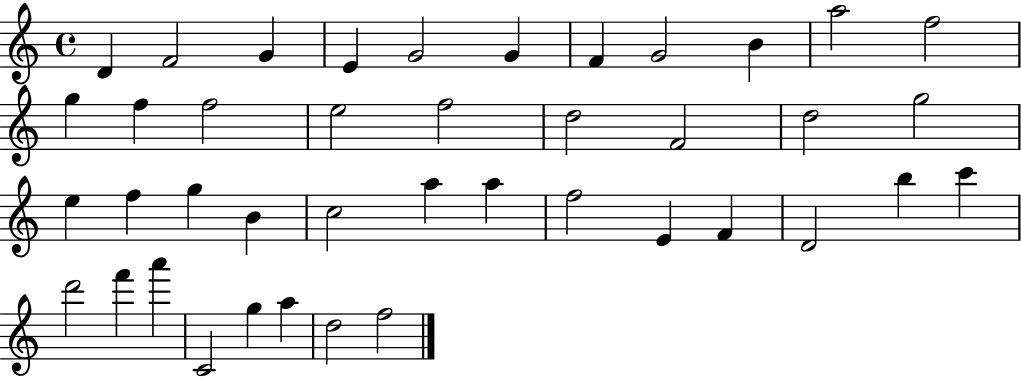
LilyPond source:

{
  \clef treble
  \time 4/4
  \defaultTimeSignature
  \key c \major
  d'4 f'2 g'4 | e'4 g'2 g'4 | f'4 g'2 b'4 | a''2 f''2 | \break g''4 f''4 f''2 | e''2 f''2 | d''2 f'2 | d''2 g''2 | \break e''4 f''4 g''4 b'4 | c''2 a''4 a''4 | f''2 e'4 f'4 | d'2 b''4 c'''4 | \break d'''2 f'''4 a'''4 | c'2 g''4 a''4 | d''2 f''2 | \bar "|."
}